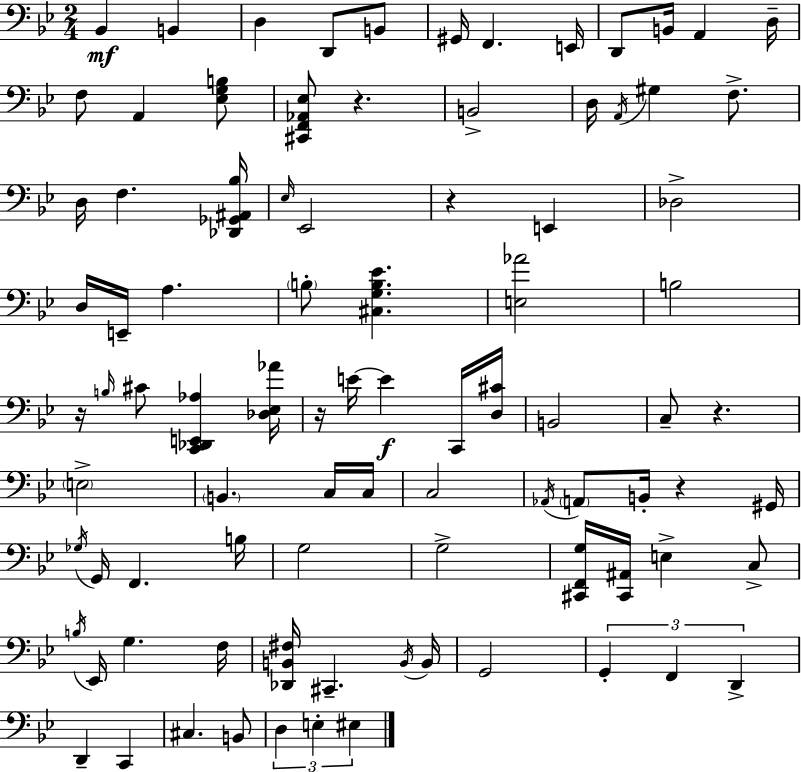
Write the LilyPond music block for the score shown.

{
  \clef bass
  \numericTimeSignature
  \time 2/4
  \key g \minor
  bes,4\mf b,4 | d4 d,8 b,8 | gis,16 f,4. e,16 | d,8 b,16 a,4 d16-- | \break f8 a,4 <ees g b>8 | <cis, f, aes, ees>8 r4. | b,2-> | d16 \acciaccatura { a,16 } gis4 f8.-> | \break d16 f4. <des, ges, ais, bes>16 | \grace { ees16 } ees,2 | r4 e,4 | des2-> | \break d16 e,16-- a4. | \parenthesize b8-. <cis g b ees'>4. | <e aes'>2 | b2 | \break r16 \grace { b16 } cis'8 <c, des, e, aes>4 <des ees aes'>16 | r16 e'16~ e'4\f c,16 <d cis'>16 | b,2 | c8-- r4. | \break \parenthesize e2-> | \parenthesize b,4. c16 c16 | c2 | \acciaccatura { aes,16 } \parenthesize a,8 b,16-. r4 gis,16 | \break \acciaccatura { ges16 } g,16 f,4. b16 | g2 | g2-> | <cis, f, g>16 <cis, ais,>16 e4-> c8-> | \break \acciaccatura { b16 } ees,16 g4. f16 | <des, b, fis>16 cis,4.-- \acciaccatura { b,16 } b,16 | g,2 | \tuplet 3/2 { g,4-. f,4 d,4-> } | \break d,4-- c,4 | cis4. b,8 | \tuplet 3/2 { d4 e4-. eis4 } | \bar "|."
}